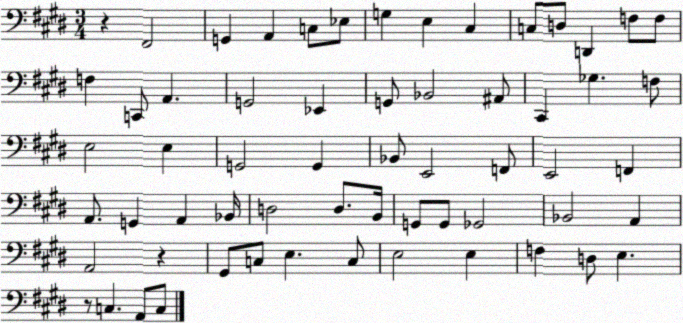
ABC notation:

X:1
T:
M:3/4
L:1/8
K:E clef=bass
z2 F,,4 | =G,,2 A,,2 =C, _E, | =G,2 E,2 C,2 | =C, =D, =D,,2 =F, =F, |
=F,2 =C,, A,,3 | =G,,4 _E,,2 | =G,, _B,,4 ^A,, | C,,2 _G,3 =F, |
E,4 E,2 | =G,,4 =G,,2 | _B,, E,,4 =F,, | E,,4 =F,,2 |
A,,3/2 =G,,2 A,,2 _B,,/2 | =D,4 =D,3/2 B,,/2 | =G,, =G,, _G,,4 | _B,,4 A,,2 |
A,,4 z2 | G,, =C, E,3 =C, | E,4 E,2 | =F,2 =D, E,3 |
z =C,3 A,, =C, |]